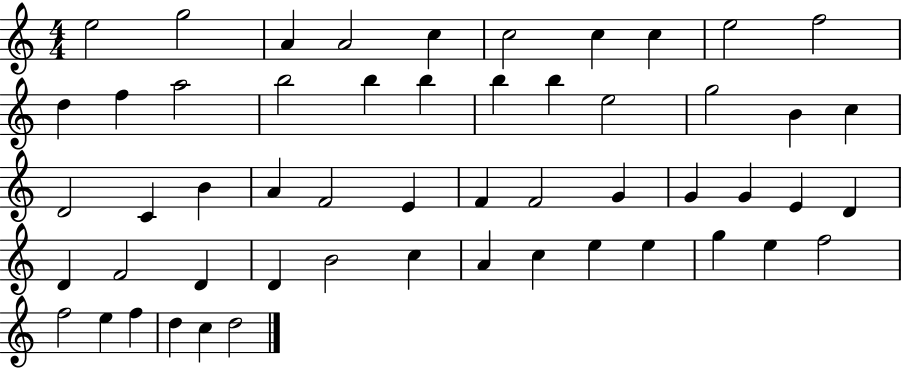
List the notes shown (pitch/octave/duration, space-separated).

E5/h G5/h A4/q A4/h C5/q C5/h C5/q C5/q E5/h F5/h D5/q F5/q A5/h B5/h B5/q B5/q B5/q B5/q E5/h G5/h B4/q C5/q D4/h C4/q B4/q A4/q F4/h E4/q F4/q F4/h G4/q G4/q G4/q E4/q D4/q D4/q F4/h D4/q D4/q B4/h C5/q A4/q C5/q E5/q E5/q G5/q E5/q F5/h F5/h E5/q F5/q D5/q C5/q D5/h